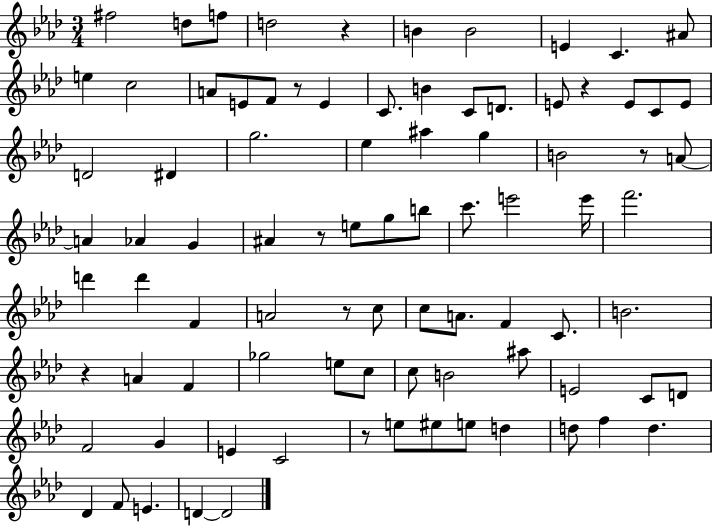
F#5/h D5/e F5/e D5/h R/q B4/q B4/h E4/q C4/q. A#4/e E5/q C5/h A4/e E4/e F4/e R/e E4/q C4/e. B4/q C4/e D4/e. E4/e R/q E4/e C4/e E4/e D4/h D#4/q G5/h. Eb5/q A#5/q G5/q B4/h R/e A4/e A4/q Ab4/q G4/q A#4/q R/e E5/e G5/e B5/e C6/e. E6/h E6/s F6/h. D6/q D6/q F4/q A4/h R/e C5/e C5/e A4/e. F4/q C4/e. B4/h. R/q A4/q F4/q Gb5/h E5/e C5/e C5/e B4/h A#5/e E4/h C4/e D4/e F4/h G4/q E4/q C4/h R/e E5/e E#5/e E5/e D5/q D5/e F5/q D5/q. Db4/q F4/e E4/q. D4/q D4/h